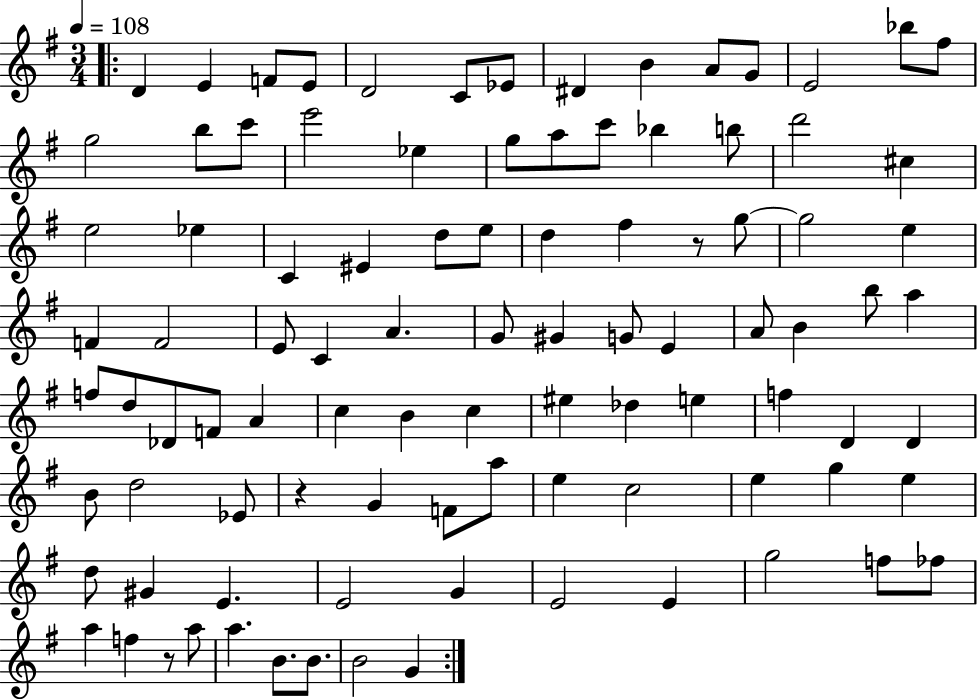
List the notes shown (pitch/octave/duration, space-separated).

D4/q E4/q F4/e E4/e D4/h C4/e Eb4/e D#4/q B4/q A4/e G4/e E4/h Bb5/e F#5/e G5/h B5/e C6/e E6/h Eb5/q G5/e A5/e C6/e Bb5/q B5/e D6/h C#5/q E5/h Eb5/q C4/q E#4/q D5/e E5/e D5/q F#5/q R/e G5/e G5/h E5/q F4/q F4/h E4/e C4/q A4/q. G4/e G#4/q G4/e E4/q A4/e B4/q B5/e A5/q F5/e D5/e Db4/e F4/e A4/q C5/q B4/q C5/q E#5/q Db5/q E5/q F5/q D4/q D4/q B4/e D5/h Eb4/e R/q G4/q F4/e A5/e E5/q C5/h E5/q G5/q E5/q D5/e G#4/q E4/q. E4/h G4/q E4/h E4/q G5/h F5/e Fb5/e A5/q F5/q R/e A5/e A5/q. B4/e. B4/e. B4/h G4/q